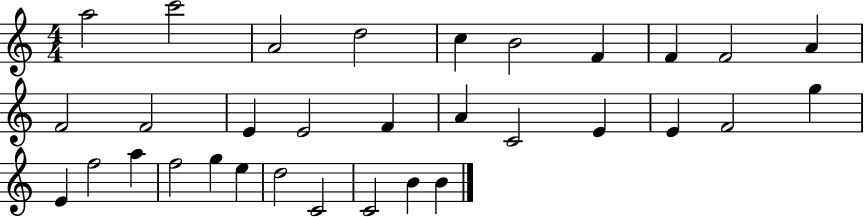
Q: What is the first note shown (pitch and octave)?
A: A5